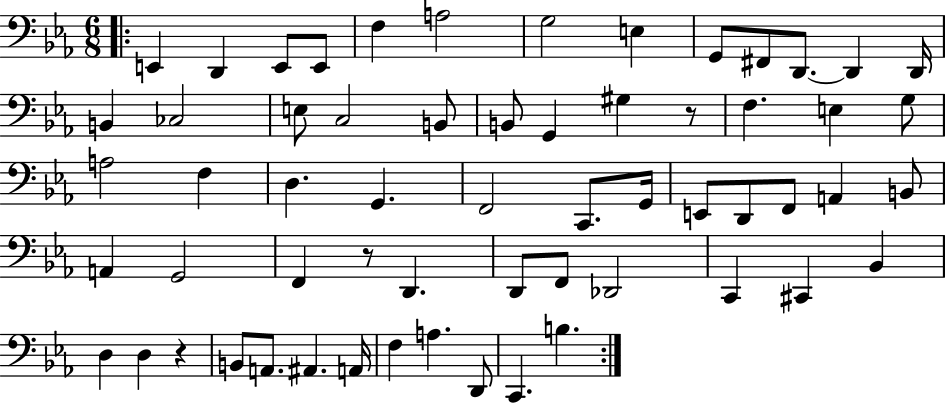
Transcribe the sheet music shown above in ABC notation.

X:1
T:
M:6/8
L:1/8
K:Eb clef=bass
|: =E,,2 D,,2 =E,, =E,, | F,2 =A,4 | G,4 =E,2 | G,, ^F,, D,,3/2- D,,2 D,,/2 |
=B,,2 _C,4 | =E, C,4 =B,, | =B,, G,,2 ^G,2 z | F,3 =E,2 G, |
=A,4 F,2 | D,3 G,,3 | F,,4 C,,3/2 G,,/2 | =E,, D,, F,, =A,,2 =B,, |
=A,,2 G,,4 | F,,2 z D,,3 | D,, F,, _D,,4 | C,,2 ^C,,2 B,,2 |
D,2 D,2 z2 | =B,, =A,,3/2 ^A,,3 =A,,/2 | F,2 =A,3 D,, | C,,3 =B,3 :|